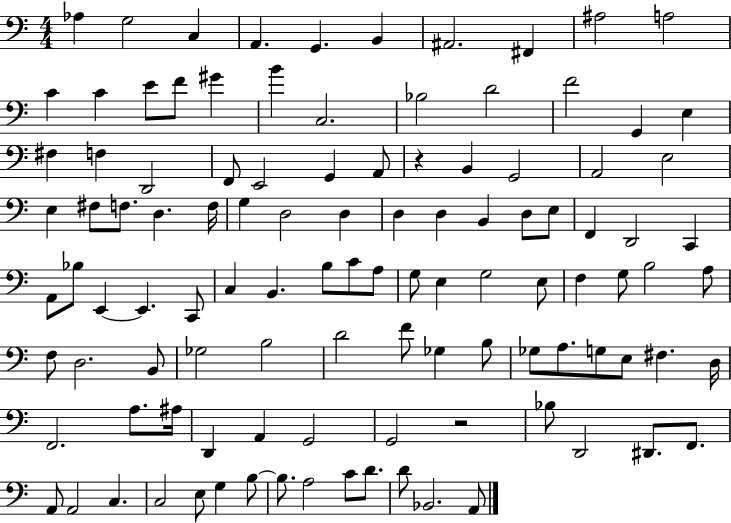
{
  \clef bass
  \numericTimeSignature
  \time 4/4
  \key c \major
  aes4 g2 c4 | a,4. g,4. b,4 | ais,2. fis,4 | ais2 a2 | \break c'4 c'4 e'8 f'8 gis'4 | b'4 c2. | bes2 d'2 | f'2 g,4 e4 | \break fis4 f4 d,2 | f,8 e,2 g,4 a,8 | r4 b,4 g,2 | a,2 e2 | \break e4 fis8 f8. d4. f16 | g4 d2 d4 | d4 d4 b,4 d8 e8 | f,4 d,2 c,4 | \break a,8 bes8 e,4~ e,4. c,8 | c4 b,4. b8 c'8 a8 | g8 e4 g2 e8 | f4 g8 b2 a8 | \break f8 d2. b,8 | ges2 b2 | d'2 f'8 ges4 b8 | ges8 a8. g8 e8 fis4. d16 | \break f,2. a8. ais16 | d,4 a,4 g,2 | g,2 r2 | bes8 d,2 dis,8. f,8. | \break a,8 a,2 c4. | c2 e8 g4 b8~ | b8. a2 c'8 d'8. | d'8 bes,2. a,8 | \break \bar "|."
}